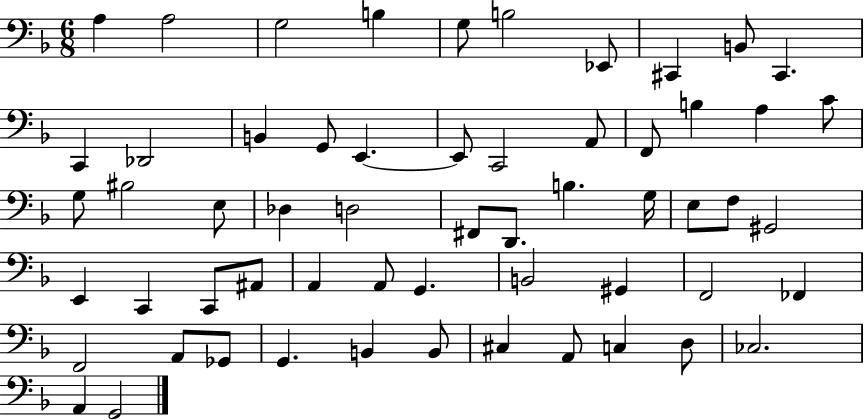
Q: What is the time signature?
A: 6/8